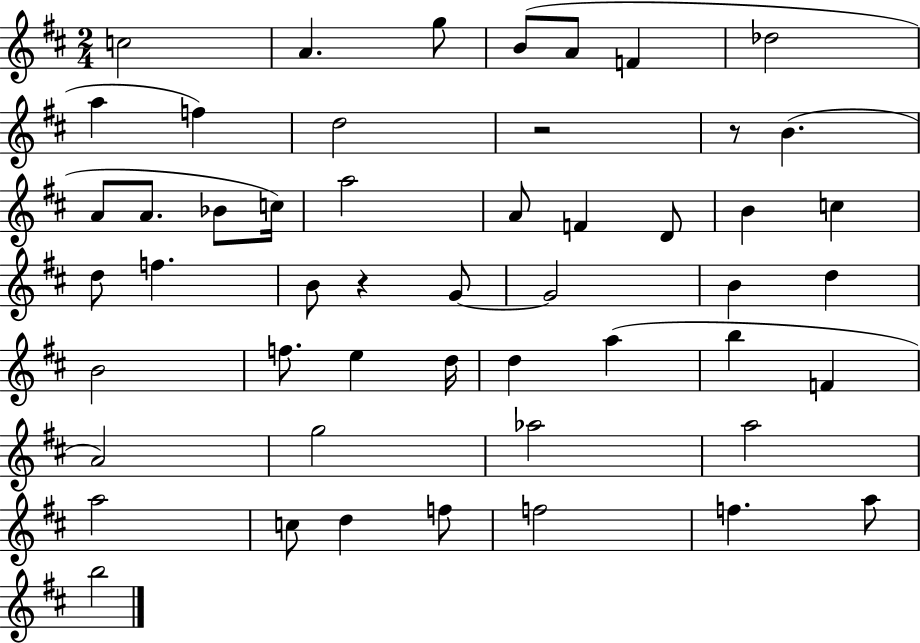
X:1
T:
M:2/4
L:1/8
K:D
=c4 | A3 g | (B A =F2 | _d4 |
a2 =f2) | d4 | z4 | z (B3 |
A A3/2 _B =c/2) | a4 | A =F2 D | B2 =c2 |
d =f3 | B z2 G- | G4 | B2 d2 |
B4 | =f3/2 e2 d/2 | d2 (a2 | b2 =F2 |
A4) | g4 | _a4 | a4 |
a4 | =c d2 =f | =f4 | =f3 a |
b4 |]